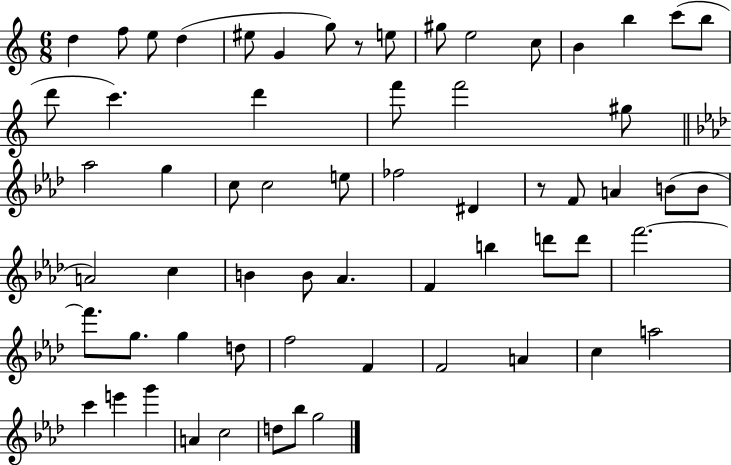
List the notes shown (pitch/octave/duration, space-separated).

D5/q F5/e E5/e D5/q E#5/e G4/q G5/e R/e E5/e G#5/e E5/h C5/e B4/q B5/q C6/e B5/e D6/e C6/q. D6/q F6/e F6/h G#5/e Ab5/h G5/q C5/e C5/h E5/e Fb5/h D#4/q R/e F4/e A4/q B4/e B4/e A4/h C5/q B4/q B4/e Ab4/q. F4/q B5/q D6/e D6/e F6/h. F6/e. G5/e. G5/q D5/e F5/h F4/q F4/h A4/q C5/q A5/h C6/q E6/q G6/q A4/q C5/h D5/e Bb5/e G5/h